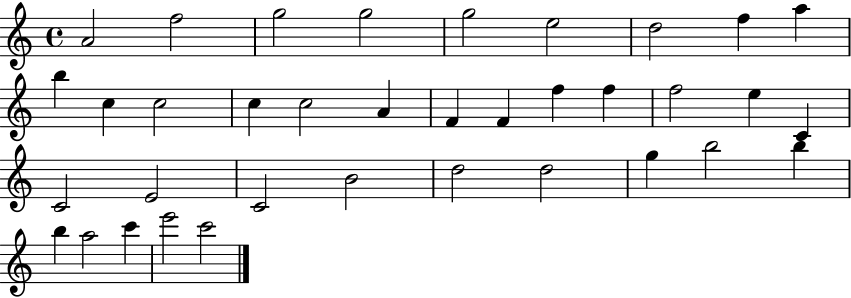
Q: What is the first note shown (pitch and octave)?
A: A4